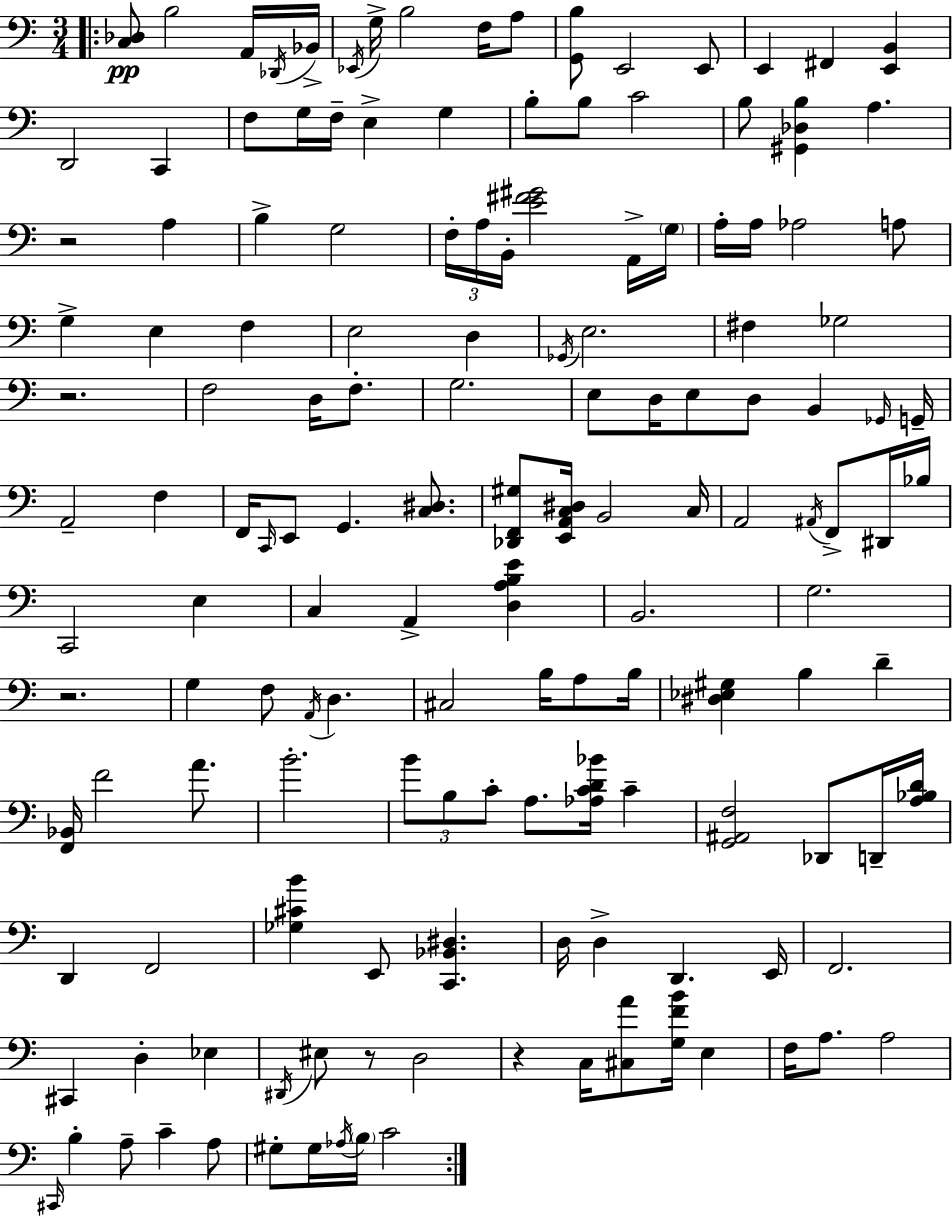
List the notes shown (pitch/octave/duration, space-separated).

[C3,Db3]/e B3/h A2/s {Db2/s} Bb2/s {Eb2/s} G3/s B3/h F3/s A3/e [G2,B3]/e E2/h E2/e E2/q F#2/q [E2,B2]/q D2/h C2/q F3/e G3/s F3/s E3/q G3/q B3/e B3/e C4/h B3/e [G#2,Db3,B3]/q A3/q. R/h A3/q B3/q G3/h 3(F3/s A3/s B2/s) [E4,F#4,G#4]/h A2/s G3/s A3/s A3/s Ab3/h A3/e G3/q E3/q F3/q E3/h D3/q {Gb2/s} E3/h. F#3/q Gb3/h R/h. F3/h D3/s F3/e. G3/h. E3/e D3/s E3/e D3/e B2/q {Gb2/s} G2/s A2/h F3/q F2/s {C2/s} E2/e G2/q. [C3,D#3]/e. [Db2,F2,G#3]/e [E2,A2,C3,D#3]/s B2/h C3/s A2/h {A#2/s} F2/e D#2/s Bb3/s C2/h E3/q C3/q A2/q [D3,A3,B3,E4]/q B2/h. G3/h. R/h. G3/q F3/e {A2/s} D3/q. C#3/h B3/s A3/e B3/s [D#3,Eb3,G#3]/q B3/q D4/q [F2,Bb2]/s F4/h A4/e. B4/h. 3(B4/e B3/e C4/e) A3/e. [Ab3,C4,D4,Bb4]/s C4/q [G2,A#2,F3]/h Db2/e D2/s [A3,Bb3,D4]/s D2/q F2/h [Gb3,C#4,B4]/q E2/e [C2,Bb2,D#3]/q. D3/s D3/q D2/q. E2/s F2/h. C#2/q D3/q Eb3/q {D#2/s} E#3/e R/e D3/h R/q C3/s [C#3,A4]/e [G3,F4,B4]/s E3/q F3/s A3/e. A3/h {C#2/s} B3/q A3/e C4/q A3/e G#3/e G#3/s {Ab3/s} B3/s C4/h